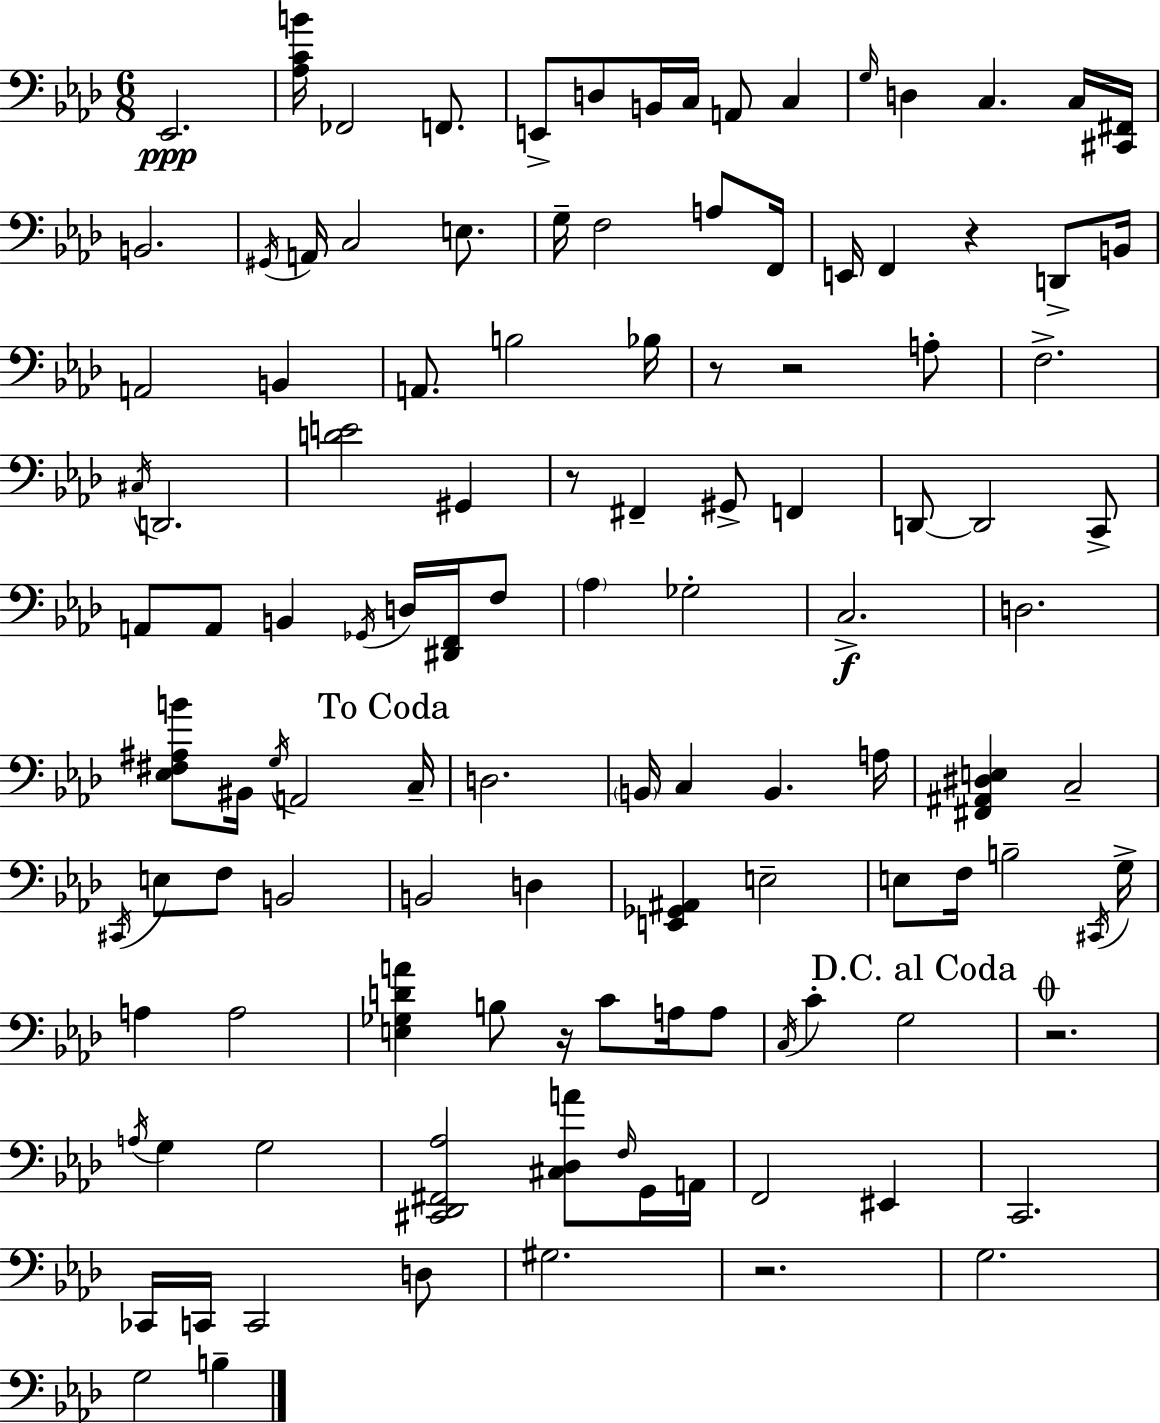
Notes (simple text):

Eb2/h. [Ab3,C4,B4]/s Fb2/h F2/e. E2/e D3/e B2/s C3/s A2/e C3/q {G3/s} D3/q C3/q. C3/s [C#2,F#2]/s B2/h. {G#2/s} A2/s C3/h E3/e. G3/s F3/h A3/e F2/s E2/s F2/q R/q D2/e B2/s A2/h B2/q A2/e. B3/h Bb3/s R/e R/h A3/e F3/h. {C#3/s} D2/h. [D4,E4]/h G#2/q R/e F#2/q G#2/e F2/q D2/e D2/h C2/e A2/e A2/e B2/q {Gb2/s} D3/s [D#2,F2]/s F3/e Ab3/q Gb3/h C3/h. D3/h. [Eb3,F#3,A#3,B4]/e B#2/s {G3/s} A2/h C3/s D3/h. B2/s C3/q B2/q. A3/s [F#2,A#2,D#3,E3]/q C3/h {C#2/s} E3/e F3/e B2/h B2/h D3/q [E2,Gb2,A#2]/q E3/h E3/e F3/s B3/h {C#2/s} G3/s A3/q A3/h [E3,Gb3,D4,A4]/q B3/e R/s C4/e A3/s A3/e {C3/s} C4/q G3/h R/h. {A3/s} G3/q G3/h [C#2,Db2,F#2,Ab3]/h [C#3,Db3,A4]/e {F3/s} G2/s A2/s F2/h E#2/q C2/h. Cb2/s C2/s C2/h D3/e G#3/h. R/h. G3/h. G3/h B3/q